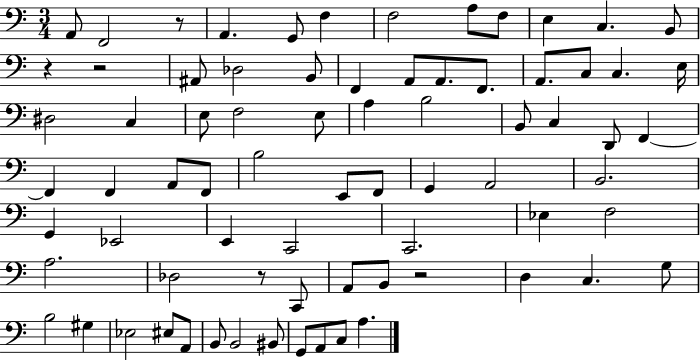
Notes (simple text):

A2/e F2/h R/e A2/q. G2/e F3/q F3/h A3/e F3/e E3/q C3/q. B2/e R/q R/h A#2/e Db3/h B2/e F2/q A2/e A2/e. F2/e. A2/e. C3/e C3/q. E3/s D#3/h C3/q E3/e F3/h E3/e A3/q B3/h B2/e C3/q D2/e F2/q F2/q F2/q A2/e F2/e B3/h E2/e F2/e G2/q A2/h B2/h. G2/q Eb2/h E2/q C2/h C2/h. Eb3/q F3/h A3/h. Db3/h R/e C2/e A2/e B2/e R/h D3/q C3/q. G3/e B3/h G#3/q Eb3/h E#3/e A2/e B2/e B2/h B#2/e G2/e A2/e C3/e A3/q.